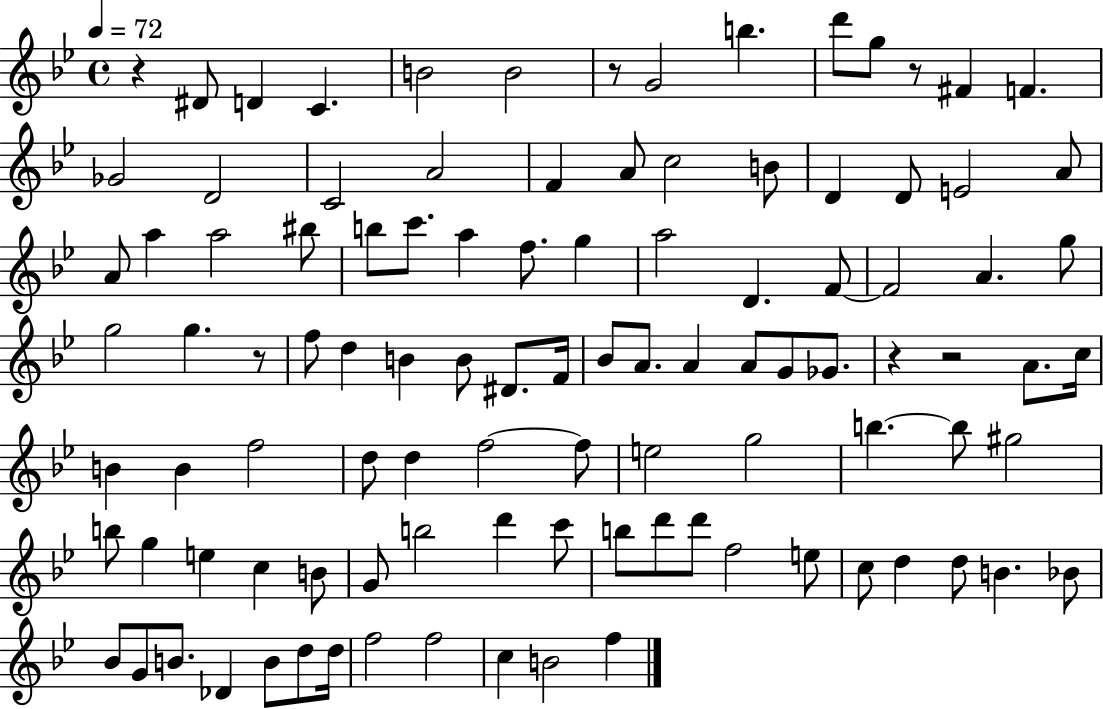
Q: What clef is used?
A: treble